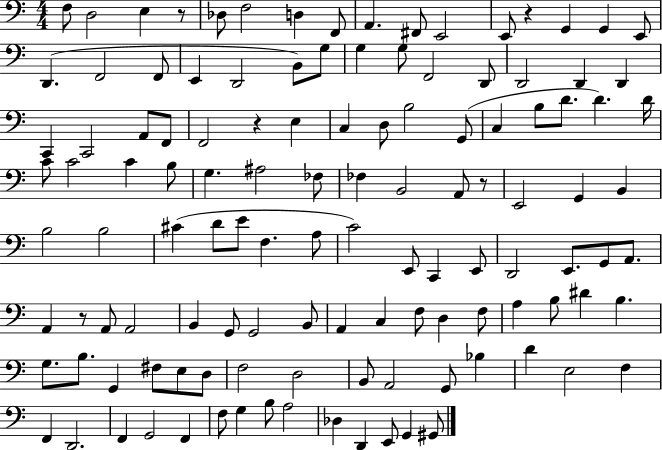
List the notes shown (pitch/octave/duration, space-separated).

F3/e D3/h E3/q R/e Db3/e F3/h D3/q F2/e A2/q. F#2/e E2/h E2/e R/q G2/q G2/q E2/e D2/q. F2/h F2/e E2/q D2/h B2/e G3/e G3/q G3/e F2/h D2/e D2/h D2/q D2/q C2/q C2/h A2/e F2/e F2/h R/q E3/q C3/q D3/e B3/h G2/e C3/q B3/e D4/e. D4/q. D4/s C4/e C4/h C4/q B3/e G3/q. A#3/h Fb3/e Fb3/q B2/h A2/e R/e E2/h G2/q B2/q B3/h B3/h C#4/q D4/e E4/e F3/q. A3/e C4/h E2/e C2/q E2/e D2/h E2/e. G2/e A2/e. A2/q R/e A2/e A2/h B2/q G2/e G2/h B2/e A2/q C3/q F3/e D3/q F3/e A3/q B3/e D#4/q B3/q. G3/e. B3/e. G2/q F#3/e E3/e D3/e F3/h D3/h B2/e A2/h G2/e Bb3/q D4/q E3/h F3/q F2/q D2/h. F2/q G2/h F2/q F3/e G3/q B3/e A3/h Db3/q D2/q E2/e G2/q G#2/e